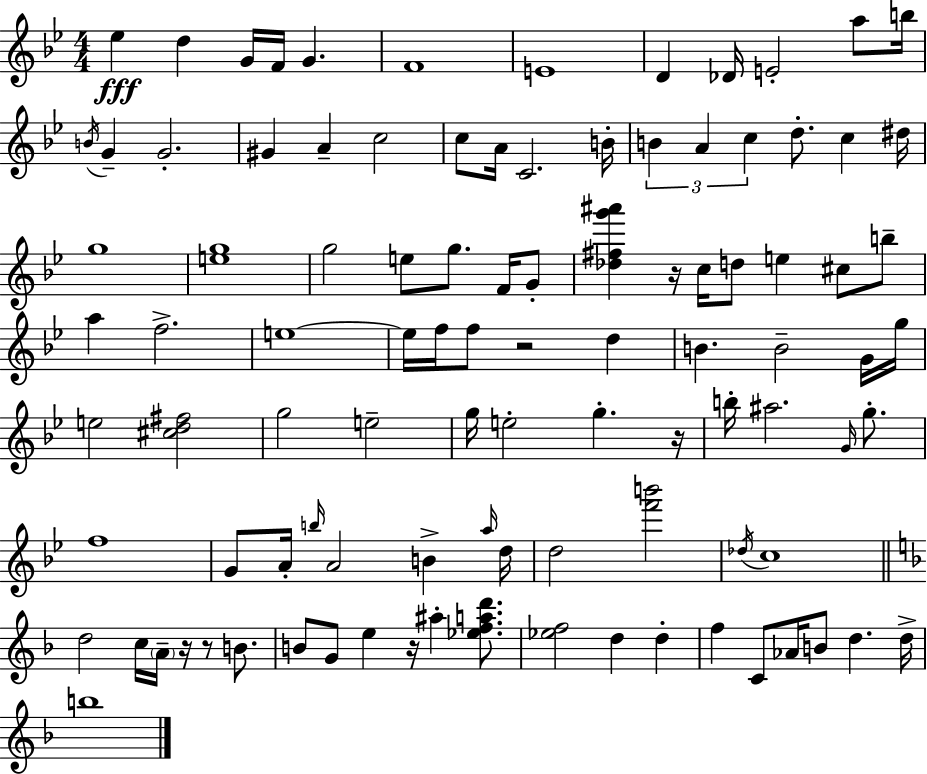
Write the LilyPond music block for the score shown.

{
  \clef treble
  \numericTimeSignature
  \time 4/4
  \key bes \major
  ees''4\fff d''4 g'16 f'16 g'4. | f'1 | e'1 | d'4 des'16 e'2-. a''8 b''16 | \break \acciaccatura { b'16 } g'4-- g'2.-. | gis'4 a'4-- c''2 | c''8 a'16 c'2. b'16-. | \tuplet 3/2 { b'4 a'4 c''4 } d''8.-. c''4 dis''16 | \break g''1 | <e'' g''>1 | g''2 e''8 g''8. f'16 g'8-. | <des'' fis'' g''' ais'''>4 r16 c''16 d''8 e''4 cis''8 b''8-- | \break a''4 f''2.-> | e''1~ | e''16 f''16 f''8 r2 d''4 | b'4. b'2-- g'16 g''16 | \break e''2 <cis'' d'' fis''>2 | g''2 e''2-- | g''16 e''2-. g''4.-. r16 | b''16-. ais''2. \grace { g'16 } g''8.-. | \break f''1 | g'8 a'16-. \grace { b''16 } a'2 b'4-> \grace { a''16 } d''16 | d''2 <f''' b'''>2 | \acciaccatura { des''16 } c''1 | \break \bar "||" \break \key f \major d''2 c''16 \parenthesize a'16-- r16 r8 b'8. | b'8 g'8 e''4 r16 ais''4-. <ees'' f'' a'' d'''>8. | <ees'' f''>2 d''4 d''4-. | f''4 c'8 aes'16 b'8 d''4. d''16-> | \break b''1 | \bar "|."
}